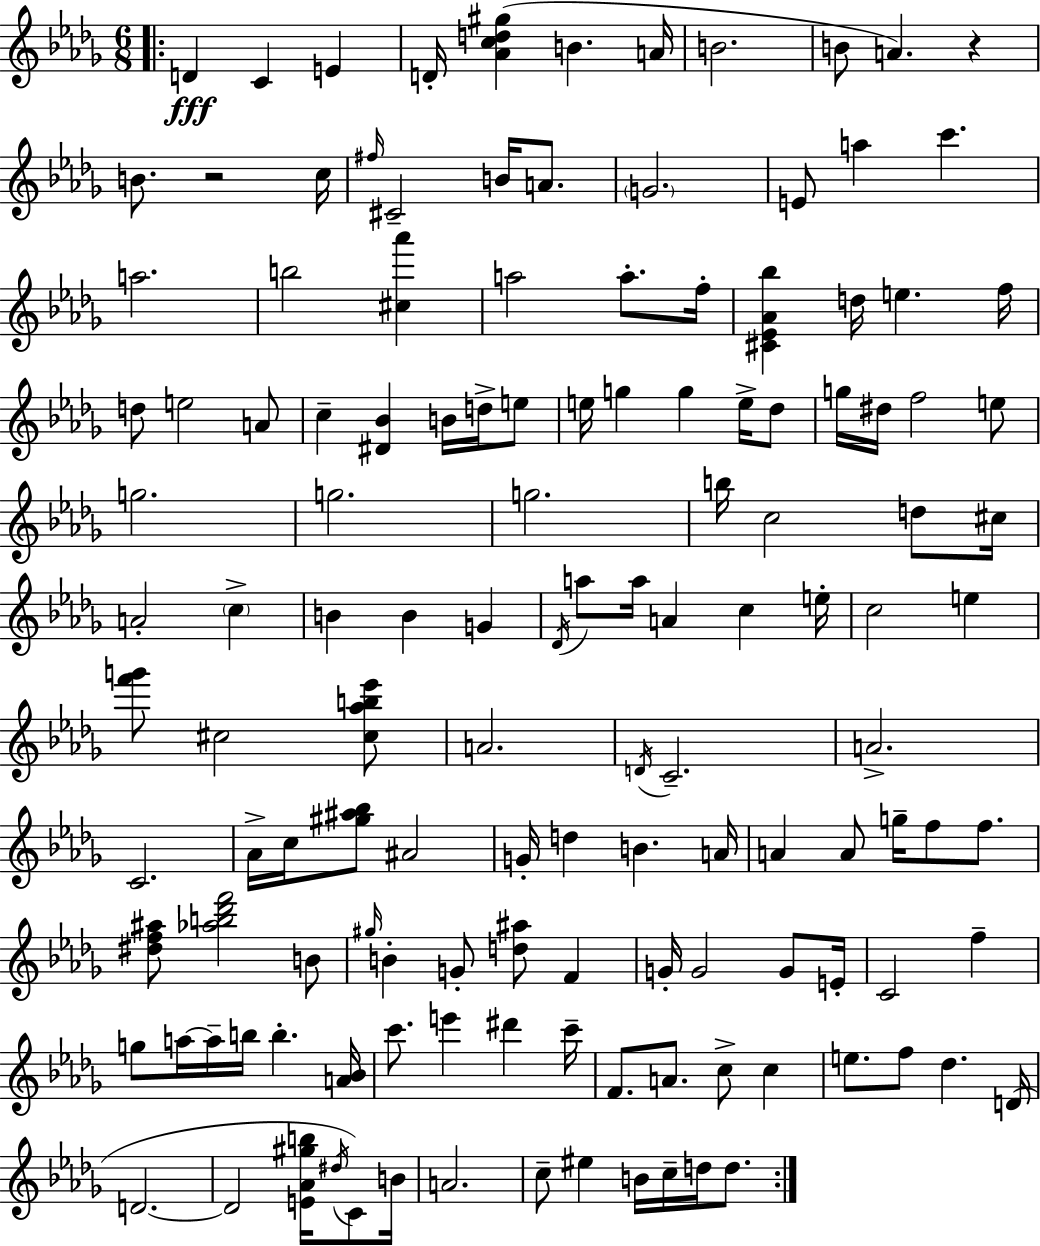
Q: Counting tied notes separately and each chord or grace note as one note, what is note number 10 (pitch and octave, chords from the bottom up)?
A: A4